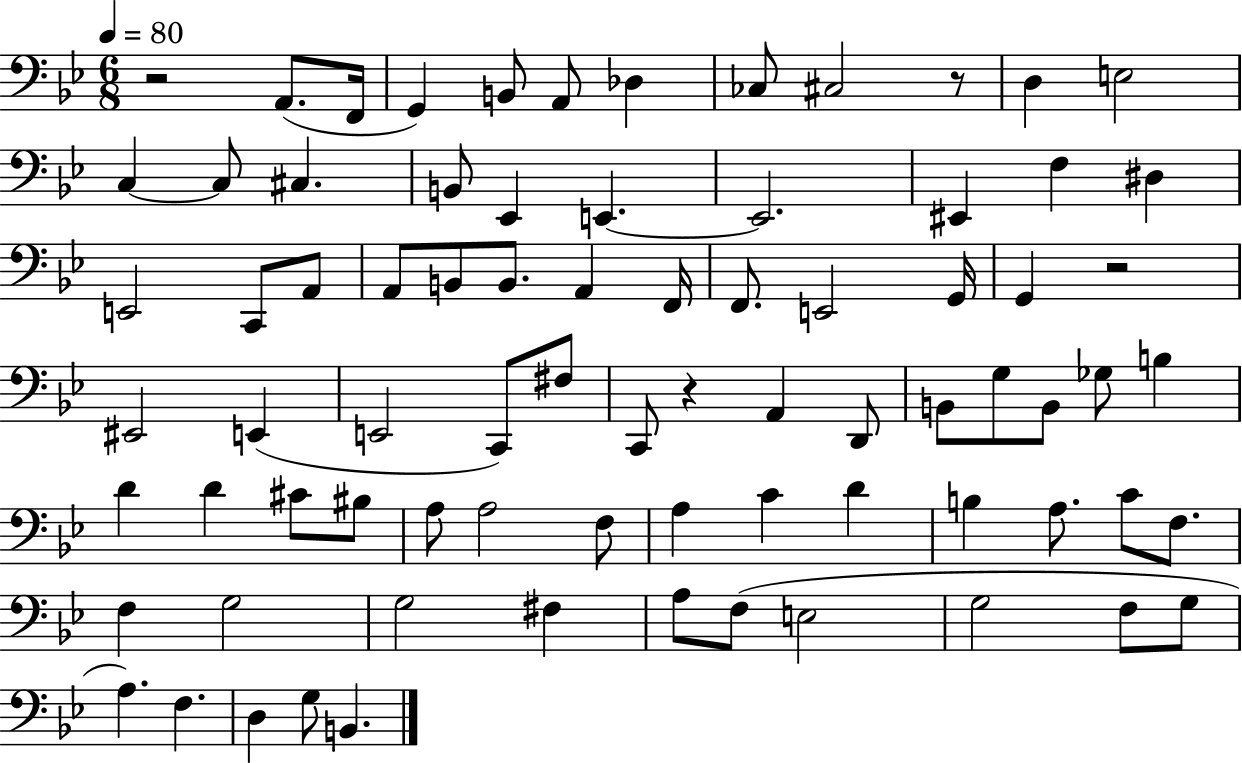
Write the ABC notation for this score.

X:1
T:
M:6/8
L:1/8
Q:1/4=80
K:Bb clef=bass
z4 (A,,3/2 F,,/2 | G,,2) =B,, A,, _D,2 | _C, ^C,4 z | D,2 =E,4 |
C,2- C, ^C,3 | =B,, E,,2 =E,,3- | =E,,6 | ^E,,2 F,2 ^D,2 |
=E,,4 C,, A,, | A,, =B,, =B,,3/2 A,,2 F,,/2 | F,,3/2 =E,,4 G,,/2 | G,,2 z4 |
^E,,4 (=E,,2 | =E,,4 C,,) ^F, | C,, z2 A,,2 D,, | =B,, G, =B,, _G, =B,2 |
D2 D2 ^C ^B, | A, A,4 F, | A,2 C2 D2 | =B,2 A,3/2 C F,3/2 |
F,2 G,4 | G,4 ^F,2 | A, (F, =E,4 | G,4 F, G, |
A,3) F,3 | D,2 G, =B,,3 |]